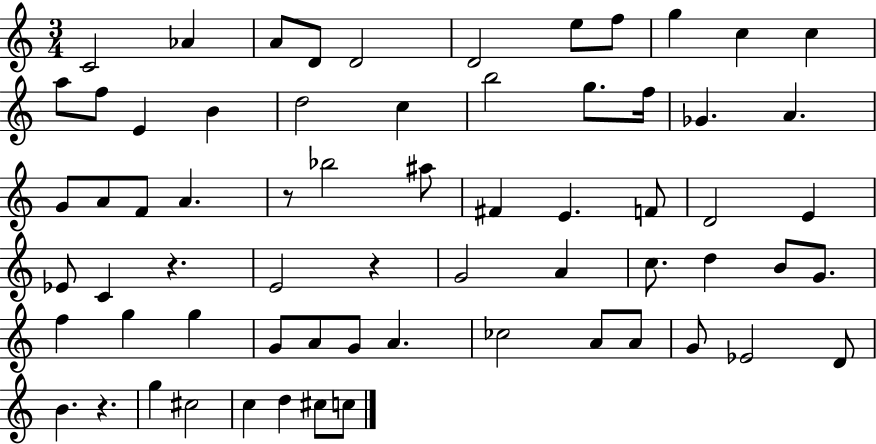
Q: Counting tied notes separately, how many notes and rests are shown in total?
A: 66